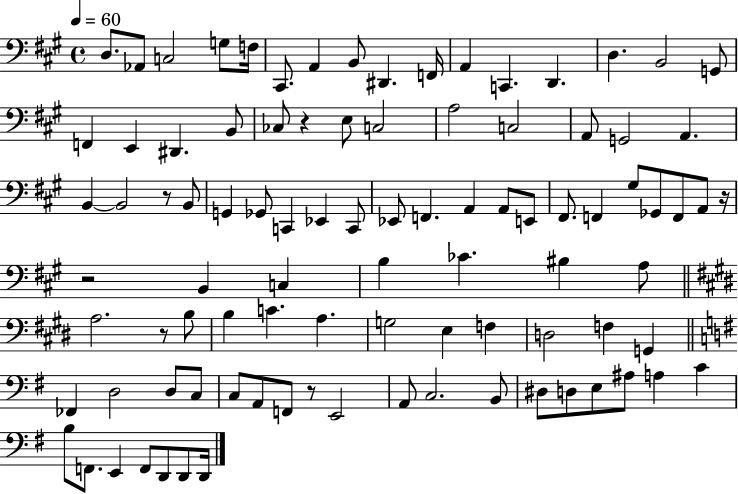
{
  \clef bass
  \time 4/4
  \defaultTimeSignature
  \key a \major
  \tempo 4 = 60
  d8. aes,8 c2 g8 f16 | cis,8. a,4 b,8 dis,4. f,16 | a,4 c,4. d,4. | d4. b,2 g,8 | \break f,4 e,4 dis,4. b,8 | ces8 r4 e8 c2 | a2 c2 | a,8 g,2 a,4. | \break b,4~ b,2 r8 b,8 | g,4 ges,8 c,4 ees,4 c,8 | ees,8 f,4. a,4 a,8 e,8 | fis,8. f,4 gis8 ges,8 f,8 a,8 r16 | \break r2 b,4 c4 | b4 ces'4. bis4 a8 | \bar "||" \break \key e \major a2. r8 b8 | b4 c'4. a4. | g2 e4 f4 | d2 f4 g,4 | \break \bar "||" \break \key g \major fes,4 d2 d8 c8 | c8 a,8 f,8 r8 e,2 | a,8 c2. b,8 | dis8 d8 e8 ais8 a4 c'4 | \break b8 f,8. e,4 f,8 d,8 d,8 d,16 | \bar "|."
}